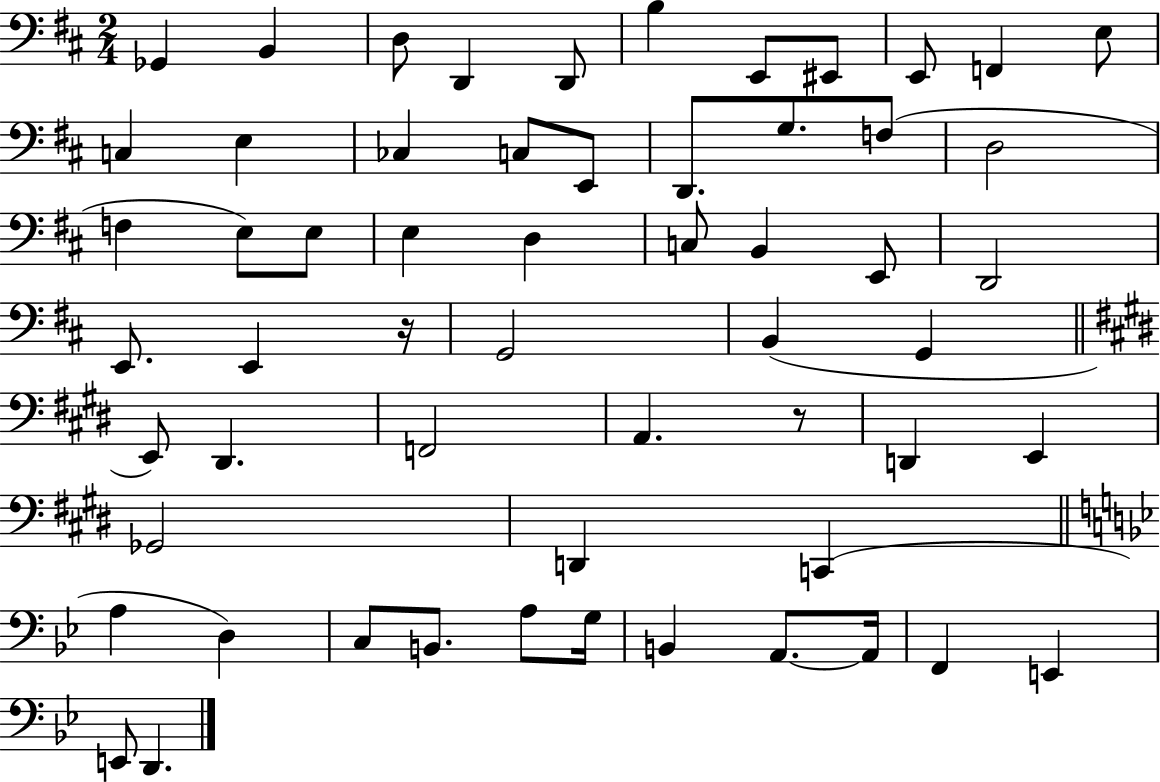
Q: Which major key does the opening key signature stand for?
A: D major